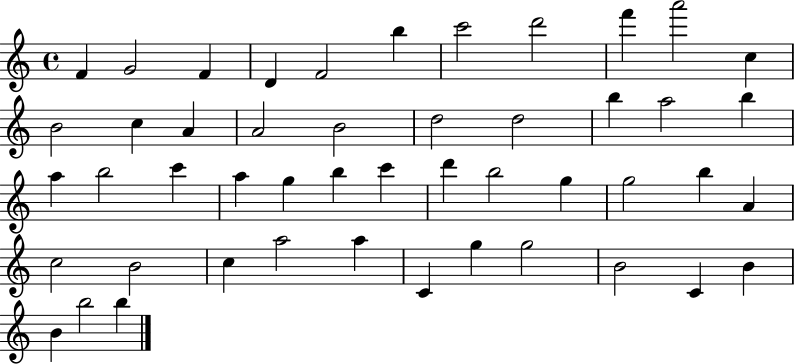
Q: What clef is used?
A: treble